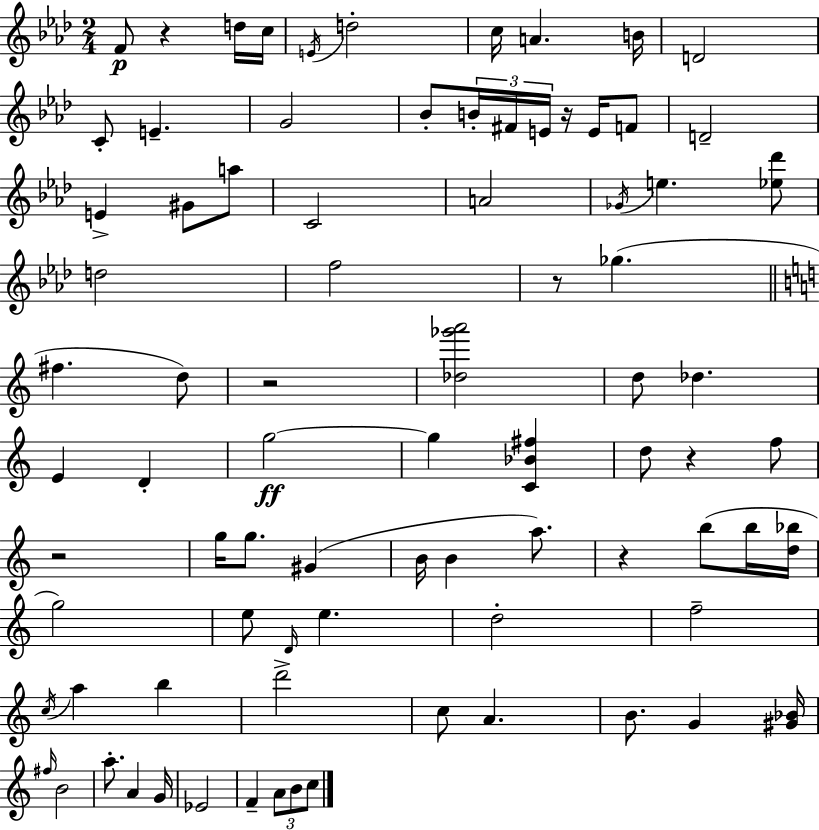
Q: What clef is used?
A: treble